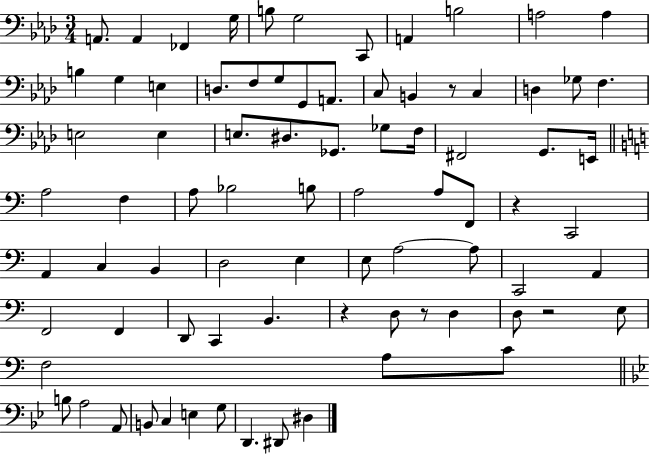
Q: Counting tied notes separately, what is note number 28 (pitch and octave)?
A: E3